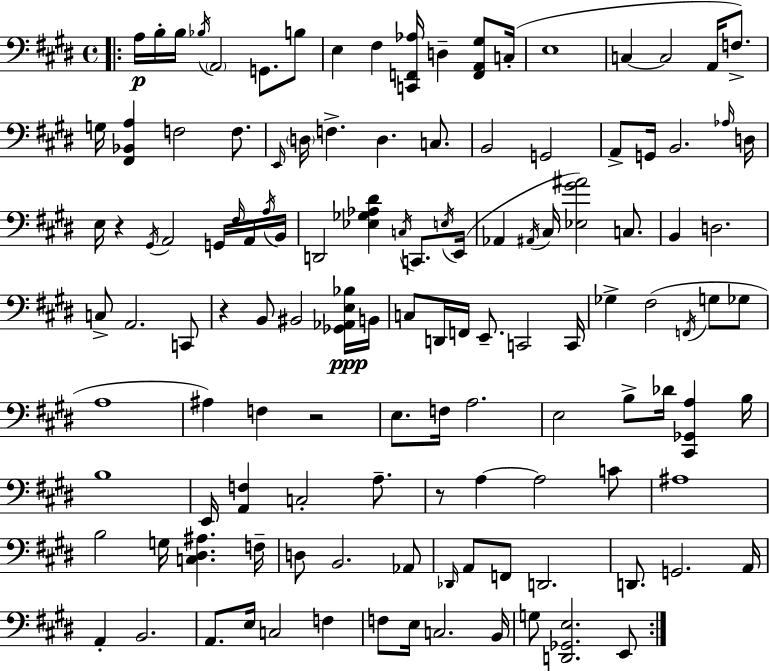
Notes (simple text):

A3/s B3/s B3/s {Bb3/s} A2/h G2/e. B3/e E3/q F#3/q [C2,F2,Ab3]/s D3/q [F2,A2,G#3]/e C3/s E3/w C3/q C3/h A2/s F3/e. G3/s [F#2,Bb2,A3]/q F3/h F3/e. {E2/s} D3/s F3/q. D3/q. C3/e. B2/h G2/h A2/e G2/s B2/h. {Ab3/s} D3/s E3/s R/q {G#2/s} A2/h G2/s {F#3/s} A2/s {A3/s} B2/s D2/h [Eb3,Gb3,Ab3,D#4]/q {C3/s} C2/e. {E3/s} E2/s Ab2/q {A#2/s} C#3/s [Eb3,G#4,A#4]/h C3/e. B2/q D3/h. C3/e A2/h. C2/e R/q B2/e B#2/h [Gb2,Ab2,E3,Bb3]/s B2/s C3/e D2/s F2/s E2/e. C2/h C2/s Gb3/q F#3/h {F2/s} G3/e Gb3/e A3/w A#3/q F3/q R/h E3/e. F3/s A3/h. E3/h B3/e Db4/s [C#2,Gb2,A3]/q B3/s B3/w E2/s [A2,F3]/q C3/h A3/e. R/e A3/q A3/h C4/e A#3/w B3/h G3/s [C3,D#3,A#3]/q. F3/s D3/e B2/h. Ab2/e {Db2/s} A2/e F2/e D2/h. D2/e. G2/h. A2/s A2/q B2/h. A2/e. E3/s C3/h F3/q F3/e E3/s C3/h. B2/s G3/e [D2,Gb2,E3]/h. E2/e